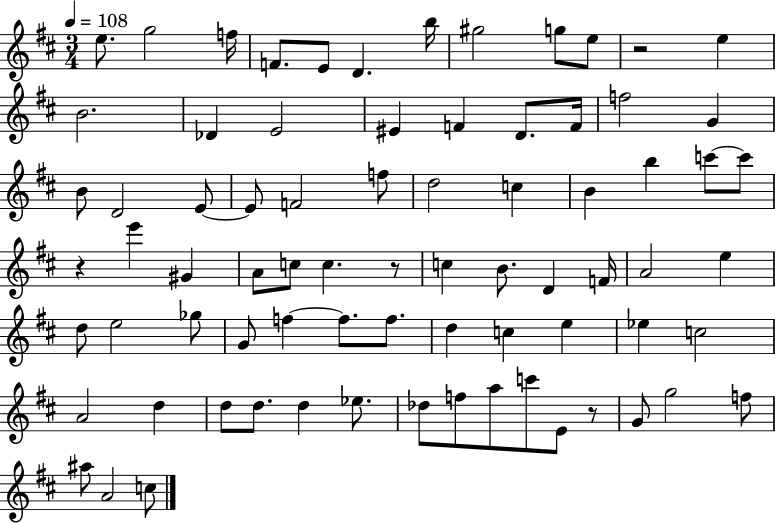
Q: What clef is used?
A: treble